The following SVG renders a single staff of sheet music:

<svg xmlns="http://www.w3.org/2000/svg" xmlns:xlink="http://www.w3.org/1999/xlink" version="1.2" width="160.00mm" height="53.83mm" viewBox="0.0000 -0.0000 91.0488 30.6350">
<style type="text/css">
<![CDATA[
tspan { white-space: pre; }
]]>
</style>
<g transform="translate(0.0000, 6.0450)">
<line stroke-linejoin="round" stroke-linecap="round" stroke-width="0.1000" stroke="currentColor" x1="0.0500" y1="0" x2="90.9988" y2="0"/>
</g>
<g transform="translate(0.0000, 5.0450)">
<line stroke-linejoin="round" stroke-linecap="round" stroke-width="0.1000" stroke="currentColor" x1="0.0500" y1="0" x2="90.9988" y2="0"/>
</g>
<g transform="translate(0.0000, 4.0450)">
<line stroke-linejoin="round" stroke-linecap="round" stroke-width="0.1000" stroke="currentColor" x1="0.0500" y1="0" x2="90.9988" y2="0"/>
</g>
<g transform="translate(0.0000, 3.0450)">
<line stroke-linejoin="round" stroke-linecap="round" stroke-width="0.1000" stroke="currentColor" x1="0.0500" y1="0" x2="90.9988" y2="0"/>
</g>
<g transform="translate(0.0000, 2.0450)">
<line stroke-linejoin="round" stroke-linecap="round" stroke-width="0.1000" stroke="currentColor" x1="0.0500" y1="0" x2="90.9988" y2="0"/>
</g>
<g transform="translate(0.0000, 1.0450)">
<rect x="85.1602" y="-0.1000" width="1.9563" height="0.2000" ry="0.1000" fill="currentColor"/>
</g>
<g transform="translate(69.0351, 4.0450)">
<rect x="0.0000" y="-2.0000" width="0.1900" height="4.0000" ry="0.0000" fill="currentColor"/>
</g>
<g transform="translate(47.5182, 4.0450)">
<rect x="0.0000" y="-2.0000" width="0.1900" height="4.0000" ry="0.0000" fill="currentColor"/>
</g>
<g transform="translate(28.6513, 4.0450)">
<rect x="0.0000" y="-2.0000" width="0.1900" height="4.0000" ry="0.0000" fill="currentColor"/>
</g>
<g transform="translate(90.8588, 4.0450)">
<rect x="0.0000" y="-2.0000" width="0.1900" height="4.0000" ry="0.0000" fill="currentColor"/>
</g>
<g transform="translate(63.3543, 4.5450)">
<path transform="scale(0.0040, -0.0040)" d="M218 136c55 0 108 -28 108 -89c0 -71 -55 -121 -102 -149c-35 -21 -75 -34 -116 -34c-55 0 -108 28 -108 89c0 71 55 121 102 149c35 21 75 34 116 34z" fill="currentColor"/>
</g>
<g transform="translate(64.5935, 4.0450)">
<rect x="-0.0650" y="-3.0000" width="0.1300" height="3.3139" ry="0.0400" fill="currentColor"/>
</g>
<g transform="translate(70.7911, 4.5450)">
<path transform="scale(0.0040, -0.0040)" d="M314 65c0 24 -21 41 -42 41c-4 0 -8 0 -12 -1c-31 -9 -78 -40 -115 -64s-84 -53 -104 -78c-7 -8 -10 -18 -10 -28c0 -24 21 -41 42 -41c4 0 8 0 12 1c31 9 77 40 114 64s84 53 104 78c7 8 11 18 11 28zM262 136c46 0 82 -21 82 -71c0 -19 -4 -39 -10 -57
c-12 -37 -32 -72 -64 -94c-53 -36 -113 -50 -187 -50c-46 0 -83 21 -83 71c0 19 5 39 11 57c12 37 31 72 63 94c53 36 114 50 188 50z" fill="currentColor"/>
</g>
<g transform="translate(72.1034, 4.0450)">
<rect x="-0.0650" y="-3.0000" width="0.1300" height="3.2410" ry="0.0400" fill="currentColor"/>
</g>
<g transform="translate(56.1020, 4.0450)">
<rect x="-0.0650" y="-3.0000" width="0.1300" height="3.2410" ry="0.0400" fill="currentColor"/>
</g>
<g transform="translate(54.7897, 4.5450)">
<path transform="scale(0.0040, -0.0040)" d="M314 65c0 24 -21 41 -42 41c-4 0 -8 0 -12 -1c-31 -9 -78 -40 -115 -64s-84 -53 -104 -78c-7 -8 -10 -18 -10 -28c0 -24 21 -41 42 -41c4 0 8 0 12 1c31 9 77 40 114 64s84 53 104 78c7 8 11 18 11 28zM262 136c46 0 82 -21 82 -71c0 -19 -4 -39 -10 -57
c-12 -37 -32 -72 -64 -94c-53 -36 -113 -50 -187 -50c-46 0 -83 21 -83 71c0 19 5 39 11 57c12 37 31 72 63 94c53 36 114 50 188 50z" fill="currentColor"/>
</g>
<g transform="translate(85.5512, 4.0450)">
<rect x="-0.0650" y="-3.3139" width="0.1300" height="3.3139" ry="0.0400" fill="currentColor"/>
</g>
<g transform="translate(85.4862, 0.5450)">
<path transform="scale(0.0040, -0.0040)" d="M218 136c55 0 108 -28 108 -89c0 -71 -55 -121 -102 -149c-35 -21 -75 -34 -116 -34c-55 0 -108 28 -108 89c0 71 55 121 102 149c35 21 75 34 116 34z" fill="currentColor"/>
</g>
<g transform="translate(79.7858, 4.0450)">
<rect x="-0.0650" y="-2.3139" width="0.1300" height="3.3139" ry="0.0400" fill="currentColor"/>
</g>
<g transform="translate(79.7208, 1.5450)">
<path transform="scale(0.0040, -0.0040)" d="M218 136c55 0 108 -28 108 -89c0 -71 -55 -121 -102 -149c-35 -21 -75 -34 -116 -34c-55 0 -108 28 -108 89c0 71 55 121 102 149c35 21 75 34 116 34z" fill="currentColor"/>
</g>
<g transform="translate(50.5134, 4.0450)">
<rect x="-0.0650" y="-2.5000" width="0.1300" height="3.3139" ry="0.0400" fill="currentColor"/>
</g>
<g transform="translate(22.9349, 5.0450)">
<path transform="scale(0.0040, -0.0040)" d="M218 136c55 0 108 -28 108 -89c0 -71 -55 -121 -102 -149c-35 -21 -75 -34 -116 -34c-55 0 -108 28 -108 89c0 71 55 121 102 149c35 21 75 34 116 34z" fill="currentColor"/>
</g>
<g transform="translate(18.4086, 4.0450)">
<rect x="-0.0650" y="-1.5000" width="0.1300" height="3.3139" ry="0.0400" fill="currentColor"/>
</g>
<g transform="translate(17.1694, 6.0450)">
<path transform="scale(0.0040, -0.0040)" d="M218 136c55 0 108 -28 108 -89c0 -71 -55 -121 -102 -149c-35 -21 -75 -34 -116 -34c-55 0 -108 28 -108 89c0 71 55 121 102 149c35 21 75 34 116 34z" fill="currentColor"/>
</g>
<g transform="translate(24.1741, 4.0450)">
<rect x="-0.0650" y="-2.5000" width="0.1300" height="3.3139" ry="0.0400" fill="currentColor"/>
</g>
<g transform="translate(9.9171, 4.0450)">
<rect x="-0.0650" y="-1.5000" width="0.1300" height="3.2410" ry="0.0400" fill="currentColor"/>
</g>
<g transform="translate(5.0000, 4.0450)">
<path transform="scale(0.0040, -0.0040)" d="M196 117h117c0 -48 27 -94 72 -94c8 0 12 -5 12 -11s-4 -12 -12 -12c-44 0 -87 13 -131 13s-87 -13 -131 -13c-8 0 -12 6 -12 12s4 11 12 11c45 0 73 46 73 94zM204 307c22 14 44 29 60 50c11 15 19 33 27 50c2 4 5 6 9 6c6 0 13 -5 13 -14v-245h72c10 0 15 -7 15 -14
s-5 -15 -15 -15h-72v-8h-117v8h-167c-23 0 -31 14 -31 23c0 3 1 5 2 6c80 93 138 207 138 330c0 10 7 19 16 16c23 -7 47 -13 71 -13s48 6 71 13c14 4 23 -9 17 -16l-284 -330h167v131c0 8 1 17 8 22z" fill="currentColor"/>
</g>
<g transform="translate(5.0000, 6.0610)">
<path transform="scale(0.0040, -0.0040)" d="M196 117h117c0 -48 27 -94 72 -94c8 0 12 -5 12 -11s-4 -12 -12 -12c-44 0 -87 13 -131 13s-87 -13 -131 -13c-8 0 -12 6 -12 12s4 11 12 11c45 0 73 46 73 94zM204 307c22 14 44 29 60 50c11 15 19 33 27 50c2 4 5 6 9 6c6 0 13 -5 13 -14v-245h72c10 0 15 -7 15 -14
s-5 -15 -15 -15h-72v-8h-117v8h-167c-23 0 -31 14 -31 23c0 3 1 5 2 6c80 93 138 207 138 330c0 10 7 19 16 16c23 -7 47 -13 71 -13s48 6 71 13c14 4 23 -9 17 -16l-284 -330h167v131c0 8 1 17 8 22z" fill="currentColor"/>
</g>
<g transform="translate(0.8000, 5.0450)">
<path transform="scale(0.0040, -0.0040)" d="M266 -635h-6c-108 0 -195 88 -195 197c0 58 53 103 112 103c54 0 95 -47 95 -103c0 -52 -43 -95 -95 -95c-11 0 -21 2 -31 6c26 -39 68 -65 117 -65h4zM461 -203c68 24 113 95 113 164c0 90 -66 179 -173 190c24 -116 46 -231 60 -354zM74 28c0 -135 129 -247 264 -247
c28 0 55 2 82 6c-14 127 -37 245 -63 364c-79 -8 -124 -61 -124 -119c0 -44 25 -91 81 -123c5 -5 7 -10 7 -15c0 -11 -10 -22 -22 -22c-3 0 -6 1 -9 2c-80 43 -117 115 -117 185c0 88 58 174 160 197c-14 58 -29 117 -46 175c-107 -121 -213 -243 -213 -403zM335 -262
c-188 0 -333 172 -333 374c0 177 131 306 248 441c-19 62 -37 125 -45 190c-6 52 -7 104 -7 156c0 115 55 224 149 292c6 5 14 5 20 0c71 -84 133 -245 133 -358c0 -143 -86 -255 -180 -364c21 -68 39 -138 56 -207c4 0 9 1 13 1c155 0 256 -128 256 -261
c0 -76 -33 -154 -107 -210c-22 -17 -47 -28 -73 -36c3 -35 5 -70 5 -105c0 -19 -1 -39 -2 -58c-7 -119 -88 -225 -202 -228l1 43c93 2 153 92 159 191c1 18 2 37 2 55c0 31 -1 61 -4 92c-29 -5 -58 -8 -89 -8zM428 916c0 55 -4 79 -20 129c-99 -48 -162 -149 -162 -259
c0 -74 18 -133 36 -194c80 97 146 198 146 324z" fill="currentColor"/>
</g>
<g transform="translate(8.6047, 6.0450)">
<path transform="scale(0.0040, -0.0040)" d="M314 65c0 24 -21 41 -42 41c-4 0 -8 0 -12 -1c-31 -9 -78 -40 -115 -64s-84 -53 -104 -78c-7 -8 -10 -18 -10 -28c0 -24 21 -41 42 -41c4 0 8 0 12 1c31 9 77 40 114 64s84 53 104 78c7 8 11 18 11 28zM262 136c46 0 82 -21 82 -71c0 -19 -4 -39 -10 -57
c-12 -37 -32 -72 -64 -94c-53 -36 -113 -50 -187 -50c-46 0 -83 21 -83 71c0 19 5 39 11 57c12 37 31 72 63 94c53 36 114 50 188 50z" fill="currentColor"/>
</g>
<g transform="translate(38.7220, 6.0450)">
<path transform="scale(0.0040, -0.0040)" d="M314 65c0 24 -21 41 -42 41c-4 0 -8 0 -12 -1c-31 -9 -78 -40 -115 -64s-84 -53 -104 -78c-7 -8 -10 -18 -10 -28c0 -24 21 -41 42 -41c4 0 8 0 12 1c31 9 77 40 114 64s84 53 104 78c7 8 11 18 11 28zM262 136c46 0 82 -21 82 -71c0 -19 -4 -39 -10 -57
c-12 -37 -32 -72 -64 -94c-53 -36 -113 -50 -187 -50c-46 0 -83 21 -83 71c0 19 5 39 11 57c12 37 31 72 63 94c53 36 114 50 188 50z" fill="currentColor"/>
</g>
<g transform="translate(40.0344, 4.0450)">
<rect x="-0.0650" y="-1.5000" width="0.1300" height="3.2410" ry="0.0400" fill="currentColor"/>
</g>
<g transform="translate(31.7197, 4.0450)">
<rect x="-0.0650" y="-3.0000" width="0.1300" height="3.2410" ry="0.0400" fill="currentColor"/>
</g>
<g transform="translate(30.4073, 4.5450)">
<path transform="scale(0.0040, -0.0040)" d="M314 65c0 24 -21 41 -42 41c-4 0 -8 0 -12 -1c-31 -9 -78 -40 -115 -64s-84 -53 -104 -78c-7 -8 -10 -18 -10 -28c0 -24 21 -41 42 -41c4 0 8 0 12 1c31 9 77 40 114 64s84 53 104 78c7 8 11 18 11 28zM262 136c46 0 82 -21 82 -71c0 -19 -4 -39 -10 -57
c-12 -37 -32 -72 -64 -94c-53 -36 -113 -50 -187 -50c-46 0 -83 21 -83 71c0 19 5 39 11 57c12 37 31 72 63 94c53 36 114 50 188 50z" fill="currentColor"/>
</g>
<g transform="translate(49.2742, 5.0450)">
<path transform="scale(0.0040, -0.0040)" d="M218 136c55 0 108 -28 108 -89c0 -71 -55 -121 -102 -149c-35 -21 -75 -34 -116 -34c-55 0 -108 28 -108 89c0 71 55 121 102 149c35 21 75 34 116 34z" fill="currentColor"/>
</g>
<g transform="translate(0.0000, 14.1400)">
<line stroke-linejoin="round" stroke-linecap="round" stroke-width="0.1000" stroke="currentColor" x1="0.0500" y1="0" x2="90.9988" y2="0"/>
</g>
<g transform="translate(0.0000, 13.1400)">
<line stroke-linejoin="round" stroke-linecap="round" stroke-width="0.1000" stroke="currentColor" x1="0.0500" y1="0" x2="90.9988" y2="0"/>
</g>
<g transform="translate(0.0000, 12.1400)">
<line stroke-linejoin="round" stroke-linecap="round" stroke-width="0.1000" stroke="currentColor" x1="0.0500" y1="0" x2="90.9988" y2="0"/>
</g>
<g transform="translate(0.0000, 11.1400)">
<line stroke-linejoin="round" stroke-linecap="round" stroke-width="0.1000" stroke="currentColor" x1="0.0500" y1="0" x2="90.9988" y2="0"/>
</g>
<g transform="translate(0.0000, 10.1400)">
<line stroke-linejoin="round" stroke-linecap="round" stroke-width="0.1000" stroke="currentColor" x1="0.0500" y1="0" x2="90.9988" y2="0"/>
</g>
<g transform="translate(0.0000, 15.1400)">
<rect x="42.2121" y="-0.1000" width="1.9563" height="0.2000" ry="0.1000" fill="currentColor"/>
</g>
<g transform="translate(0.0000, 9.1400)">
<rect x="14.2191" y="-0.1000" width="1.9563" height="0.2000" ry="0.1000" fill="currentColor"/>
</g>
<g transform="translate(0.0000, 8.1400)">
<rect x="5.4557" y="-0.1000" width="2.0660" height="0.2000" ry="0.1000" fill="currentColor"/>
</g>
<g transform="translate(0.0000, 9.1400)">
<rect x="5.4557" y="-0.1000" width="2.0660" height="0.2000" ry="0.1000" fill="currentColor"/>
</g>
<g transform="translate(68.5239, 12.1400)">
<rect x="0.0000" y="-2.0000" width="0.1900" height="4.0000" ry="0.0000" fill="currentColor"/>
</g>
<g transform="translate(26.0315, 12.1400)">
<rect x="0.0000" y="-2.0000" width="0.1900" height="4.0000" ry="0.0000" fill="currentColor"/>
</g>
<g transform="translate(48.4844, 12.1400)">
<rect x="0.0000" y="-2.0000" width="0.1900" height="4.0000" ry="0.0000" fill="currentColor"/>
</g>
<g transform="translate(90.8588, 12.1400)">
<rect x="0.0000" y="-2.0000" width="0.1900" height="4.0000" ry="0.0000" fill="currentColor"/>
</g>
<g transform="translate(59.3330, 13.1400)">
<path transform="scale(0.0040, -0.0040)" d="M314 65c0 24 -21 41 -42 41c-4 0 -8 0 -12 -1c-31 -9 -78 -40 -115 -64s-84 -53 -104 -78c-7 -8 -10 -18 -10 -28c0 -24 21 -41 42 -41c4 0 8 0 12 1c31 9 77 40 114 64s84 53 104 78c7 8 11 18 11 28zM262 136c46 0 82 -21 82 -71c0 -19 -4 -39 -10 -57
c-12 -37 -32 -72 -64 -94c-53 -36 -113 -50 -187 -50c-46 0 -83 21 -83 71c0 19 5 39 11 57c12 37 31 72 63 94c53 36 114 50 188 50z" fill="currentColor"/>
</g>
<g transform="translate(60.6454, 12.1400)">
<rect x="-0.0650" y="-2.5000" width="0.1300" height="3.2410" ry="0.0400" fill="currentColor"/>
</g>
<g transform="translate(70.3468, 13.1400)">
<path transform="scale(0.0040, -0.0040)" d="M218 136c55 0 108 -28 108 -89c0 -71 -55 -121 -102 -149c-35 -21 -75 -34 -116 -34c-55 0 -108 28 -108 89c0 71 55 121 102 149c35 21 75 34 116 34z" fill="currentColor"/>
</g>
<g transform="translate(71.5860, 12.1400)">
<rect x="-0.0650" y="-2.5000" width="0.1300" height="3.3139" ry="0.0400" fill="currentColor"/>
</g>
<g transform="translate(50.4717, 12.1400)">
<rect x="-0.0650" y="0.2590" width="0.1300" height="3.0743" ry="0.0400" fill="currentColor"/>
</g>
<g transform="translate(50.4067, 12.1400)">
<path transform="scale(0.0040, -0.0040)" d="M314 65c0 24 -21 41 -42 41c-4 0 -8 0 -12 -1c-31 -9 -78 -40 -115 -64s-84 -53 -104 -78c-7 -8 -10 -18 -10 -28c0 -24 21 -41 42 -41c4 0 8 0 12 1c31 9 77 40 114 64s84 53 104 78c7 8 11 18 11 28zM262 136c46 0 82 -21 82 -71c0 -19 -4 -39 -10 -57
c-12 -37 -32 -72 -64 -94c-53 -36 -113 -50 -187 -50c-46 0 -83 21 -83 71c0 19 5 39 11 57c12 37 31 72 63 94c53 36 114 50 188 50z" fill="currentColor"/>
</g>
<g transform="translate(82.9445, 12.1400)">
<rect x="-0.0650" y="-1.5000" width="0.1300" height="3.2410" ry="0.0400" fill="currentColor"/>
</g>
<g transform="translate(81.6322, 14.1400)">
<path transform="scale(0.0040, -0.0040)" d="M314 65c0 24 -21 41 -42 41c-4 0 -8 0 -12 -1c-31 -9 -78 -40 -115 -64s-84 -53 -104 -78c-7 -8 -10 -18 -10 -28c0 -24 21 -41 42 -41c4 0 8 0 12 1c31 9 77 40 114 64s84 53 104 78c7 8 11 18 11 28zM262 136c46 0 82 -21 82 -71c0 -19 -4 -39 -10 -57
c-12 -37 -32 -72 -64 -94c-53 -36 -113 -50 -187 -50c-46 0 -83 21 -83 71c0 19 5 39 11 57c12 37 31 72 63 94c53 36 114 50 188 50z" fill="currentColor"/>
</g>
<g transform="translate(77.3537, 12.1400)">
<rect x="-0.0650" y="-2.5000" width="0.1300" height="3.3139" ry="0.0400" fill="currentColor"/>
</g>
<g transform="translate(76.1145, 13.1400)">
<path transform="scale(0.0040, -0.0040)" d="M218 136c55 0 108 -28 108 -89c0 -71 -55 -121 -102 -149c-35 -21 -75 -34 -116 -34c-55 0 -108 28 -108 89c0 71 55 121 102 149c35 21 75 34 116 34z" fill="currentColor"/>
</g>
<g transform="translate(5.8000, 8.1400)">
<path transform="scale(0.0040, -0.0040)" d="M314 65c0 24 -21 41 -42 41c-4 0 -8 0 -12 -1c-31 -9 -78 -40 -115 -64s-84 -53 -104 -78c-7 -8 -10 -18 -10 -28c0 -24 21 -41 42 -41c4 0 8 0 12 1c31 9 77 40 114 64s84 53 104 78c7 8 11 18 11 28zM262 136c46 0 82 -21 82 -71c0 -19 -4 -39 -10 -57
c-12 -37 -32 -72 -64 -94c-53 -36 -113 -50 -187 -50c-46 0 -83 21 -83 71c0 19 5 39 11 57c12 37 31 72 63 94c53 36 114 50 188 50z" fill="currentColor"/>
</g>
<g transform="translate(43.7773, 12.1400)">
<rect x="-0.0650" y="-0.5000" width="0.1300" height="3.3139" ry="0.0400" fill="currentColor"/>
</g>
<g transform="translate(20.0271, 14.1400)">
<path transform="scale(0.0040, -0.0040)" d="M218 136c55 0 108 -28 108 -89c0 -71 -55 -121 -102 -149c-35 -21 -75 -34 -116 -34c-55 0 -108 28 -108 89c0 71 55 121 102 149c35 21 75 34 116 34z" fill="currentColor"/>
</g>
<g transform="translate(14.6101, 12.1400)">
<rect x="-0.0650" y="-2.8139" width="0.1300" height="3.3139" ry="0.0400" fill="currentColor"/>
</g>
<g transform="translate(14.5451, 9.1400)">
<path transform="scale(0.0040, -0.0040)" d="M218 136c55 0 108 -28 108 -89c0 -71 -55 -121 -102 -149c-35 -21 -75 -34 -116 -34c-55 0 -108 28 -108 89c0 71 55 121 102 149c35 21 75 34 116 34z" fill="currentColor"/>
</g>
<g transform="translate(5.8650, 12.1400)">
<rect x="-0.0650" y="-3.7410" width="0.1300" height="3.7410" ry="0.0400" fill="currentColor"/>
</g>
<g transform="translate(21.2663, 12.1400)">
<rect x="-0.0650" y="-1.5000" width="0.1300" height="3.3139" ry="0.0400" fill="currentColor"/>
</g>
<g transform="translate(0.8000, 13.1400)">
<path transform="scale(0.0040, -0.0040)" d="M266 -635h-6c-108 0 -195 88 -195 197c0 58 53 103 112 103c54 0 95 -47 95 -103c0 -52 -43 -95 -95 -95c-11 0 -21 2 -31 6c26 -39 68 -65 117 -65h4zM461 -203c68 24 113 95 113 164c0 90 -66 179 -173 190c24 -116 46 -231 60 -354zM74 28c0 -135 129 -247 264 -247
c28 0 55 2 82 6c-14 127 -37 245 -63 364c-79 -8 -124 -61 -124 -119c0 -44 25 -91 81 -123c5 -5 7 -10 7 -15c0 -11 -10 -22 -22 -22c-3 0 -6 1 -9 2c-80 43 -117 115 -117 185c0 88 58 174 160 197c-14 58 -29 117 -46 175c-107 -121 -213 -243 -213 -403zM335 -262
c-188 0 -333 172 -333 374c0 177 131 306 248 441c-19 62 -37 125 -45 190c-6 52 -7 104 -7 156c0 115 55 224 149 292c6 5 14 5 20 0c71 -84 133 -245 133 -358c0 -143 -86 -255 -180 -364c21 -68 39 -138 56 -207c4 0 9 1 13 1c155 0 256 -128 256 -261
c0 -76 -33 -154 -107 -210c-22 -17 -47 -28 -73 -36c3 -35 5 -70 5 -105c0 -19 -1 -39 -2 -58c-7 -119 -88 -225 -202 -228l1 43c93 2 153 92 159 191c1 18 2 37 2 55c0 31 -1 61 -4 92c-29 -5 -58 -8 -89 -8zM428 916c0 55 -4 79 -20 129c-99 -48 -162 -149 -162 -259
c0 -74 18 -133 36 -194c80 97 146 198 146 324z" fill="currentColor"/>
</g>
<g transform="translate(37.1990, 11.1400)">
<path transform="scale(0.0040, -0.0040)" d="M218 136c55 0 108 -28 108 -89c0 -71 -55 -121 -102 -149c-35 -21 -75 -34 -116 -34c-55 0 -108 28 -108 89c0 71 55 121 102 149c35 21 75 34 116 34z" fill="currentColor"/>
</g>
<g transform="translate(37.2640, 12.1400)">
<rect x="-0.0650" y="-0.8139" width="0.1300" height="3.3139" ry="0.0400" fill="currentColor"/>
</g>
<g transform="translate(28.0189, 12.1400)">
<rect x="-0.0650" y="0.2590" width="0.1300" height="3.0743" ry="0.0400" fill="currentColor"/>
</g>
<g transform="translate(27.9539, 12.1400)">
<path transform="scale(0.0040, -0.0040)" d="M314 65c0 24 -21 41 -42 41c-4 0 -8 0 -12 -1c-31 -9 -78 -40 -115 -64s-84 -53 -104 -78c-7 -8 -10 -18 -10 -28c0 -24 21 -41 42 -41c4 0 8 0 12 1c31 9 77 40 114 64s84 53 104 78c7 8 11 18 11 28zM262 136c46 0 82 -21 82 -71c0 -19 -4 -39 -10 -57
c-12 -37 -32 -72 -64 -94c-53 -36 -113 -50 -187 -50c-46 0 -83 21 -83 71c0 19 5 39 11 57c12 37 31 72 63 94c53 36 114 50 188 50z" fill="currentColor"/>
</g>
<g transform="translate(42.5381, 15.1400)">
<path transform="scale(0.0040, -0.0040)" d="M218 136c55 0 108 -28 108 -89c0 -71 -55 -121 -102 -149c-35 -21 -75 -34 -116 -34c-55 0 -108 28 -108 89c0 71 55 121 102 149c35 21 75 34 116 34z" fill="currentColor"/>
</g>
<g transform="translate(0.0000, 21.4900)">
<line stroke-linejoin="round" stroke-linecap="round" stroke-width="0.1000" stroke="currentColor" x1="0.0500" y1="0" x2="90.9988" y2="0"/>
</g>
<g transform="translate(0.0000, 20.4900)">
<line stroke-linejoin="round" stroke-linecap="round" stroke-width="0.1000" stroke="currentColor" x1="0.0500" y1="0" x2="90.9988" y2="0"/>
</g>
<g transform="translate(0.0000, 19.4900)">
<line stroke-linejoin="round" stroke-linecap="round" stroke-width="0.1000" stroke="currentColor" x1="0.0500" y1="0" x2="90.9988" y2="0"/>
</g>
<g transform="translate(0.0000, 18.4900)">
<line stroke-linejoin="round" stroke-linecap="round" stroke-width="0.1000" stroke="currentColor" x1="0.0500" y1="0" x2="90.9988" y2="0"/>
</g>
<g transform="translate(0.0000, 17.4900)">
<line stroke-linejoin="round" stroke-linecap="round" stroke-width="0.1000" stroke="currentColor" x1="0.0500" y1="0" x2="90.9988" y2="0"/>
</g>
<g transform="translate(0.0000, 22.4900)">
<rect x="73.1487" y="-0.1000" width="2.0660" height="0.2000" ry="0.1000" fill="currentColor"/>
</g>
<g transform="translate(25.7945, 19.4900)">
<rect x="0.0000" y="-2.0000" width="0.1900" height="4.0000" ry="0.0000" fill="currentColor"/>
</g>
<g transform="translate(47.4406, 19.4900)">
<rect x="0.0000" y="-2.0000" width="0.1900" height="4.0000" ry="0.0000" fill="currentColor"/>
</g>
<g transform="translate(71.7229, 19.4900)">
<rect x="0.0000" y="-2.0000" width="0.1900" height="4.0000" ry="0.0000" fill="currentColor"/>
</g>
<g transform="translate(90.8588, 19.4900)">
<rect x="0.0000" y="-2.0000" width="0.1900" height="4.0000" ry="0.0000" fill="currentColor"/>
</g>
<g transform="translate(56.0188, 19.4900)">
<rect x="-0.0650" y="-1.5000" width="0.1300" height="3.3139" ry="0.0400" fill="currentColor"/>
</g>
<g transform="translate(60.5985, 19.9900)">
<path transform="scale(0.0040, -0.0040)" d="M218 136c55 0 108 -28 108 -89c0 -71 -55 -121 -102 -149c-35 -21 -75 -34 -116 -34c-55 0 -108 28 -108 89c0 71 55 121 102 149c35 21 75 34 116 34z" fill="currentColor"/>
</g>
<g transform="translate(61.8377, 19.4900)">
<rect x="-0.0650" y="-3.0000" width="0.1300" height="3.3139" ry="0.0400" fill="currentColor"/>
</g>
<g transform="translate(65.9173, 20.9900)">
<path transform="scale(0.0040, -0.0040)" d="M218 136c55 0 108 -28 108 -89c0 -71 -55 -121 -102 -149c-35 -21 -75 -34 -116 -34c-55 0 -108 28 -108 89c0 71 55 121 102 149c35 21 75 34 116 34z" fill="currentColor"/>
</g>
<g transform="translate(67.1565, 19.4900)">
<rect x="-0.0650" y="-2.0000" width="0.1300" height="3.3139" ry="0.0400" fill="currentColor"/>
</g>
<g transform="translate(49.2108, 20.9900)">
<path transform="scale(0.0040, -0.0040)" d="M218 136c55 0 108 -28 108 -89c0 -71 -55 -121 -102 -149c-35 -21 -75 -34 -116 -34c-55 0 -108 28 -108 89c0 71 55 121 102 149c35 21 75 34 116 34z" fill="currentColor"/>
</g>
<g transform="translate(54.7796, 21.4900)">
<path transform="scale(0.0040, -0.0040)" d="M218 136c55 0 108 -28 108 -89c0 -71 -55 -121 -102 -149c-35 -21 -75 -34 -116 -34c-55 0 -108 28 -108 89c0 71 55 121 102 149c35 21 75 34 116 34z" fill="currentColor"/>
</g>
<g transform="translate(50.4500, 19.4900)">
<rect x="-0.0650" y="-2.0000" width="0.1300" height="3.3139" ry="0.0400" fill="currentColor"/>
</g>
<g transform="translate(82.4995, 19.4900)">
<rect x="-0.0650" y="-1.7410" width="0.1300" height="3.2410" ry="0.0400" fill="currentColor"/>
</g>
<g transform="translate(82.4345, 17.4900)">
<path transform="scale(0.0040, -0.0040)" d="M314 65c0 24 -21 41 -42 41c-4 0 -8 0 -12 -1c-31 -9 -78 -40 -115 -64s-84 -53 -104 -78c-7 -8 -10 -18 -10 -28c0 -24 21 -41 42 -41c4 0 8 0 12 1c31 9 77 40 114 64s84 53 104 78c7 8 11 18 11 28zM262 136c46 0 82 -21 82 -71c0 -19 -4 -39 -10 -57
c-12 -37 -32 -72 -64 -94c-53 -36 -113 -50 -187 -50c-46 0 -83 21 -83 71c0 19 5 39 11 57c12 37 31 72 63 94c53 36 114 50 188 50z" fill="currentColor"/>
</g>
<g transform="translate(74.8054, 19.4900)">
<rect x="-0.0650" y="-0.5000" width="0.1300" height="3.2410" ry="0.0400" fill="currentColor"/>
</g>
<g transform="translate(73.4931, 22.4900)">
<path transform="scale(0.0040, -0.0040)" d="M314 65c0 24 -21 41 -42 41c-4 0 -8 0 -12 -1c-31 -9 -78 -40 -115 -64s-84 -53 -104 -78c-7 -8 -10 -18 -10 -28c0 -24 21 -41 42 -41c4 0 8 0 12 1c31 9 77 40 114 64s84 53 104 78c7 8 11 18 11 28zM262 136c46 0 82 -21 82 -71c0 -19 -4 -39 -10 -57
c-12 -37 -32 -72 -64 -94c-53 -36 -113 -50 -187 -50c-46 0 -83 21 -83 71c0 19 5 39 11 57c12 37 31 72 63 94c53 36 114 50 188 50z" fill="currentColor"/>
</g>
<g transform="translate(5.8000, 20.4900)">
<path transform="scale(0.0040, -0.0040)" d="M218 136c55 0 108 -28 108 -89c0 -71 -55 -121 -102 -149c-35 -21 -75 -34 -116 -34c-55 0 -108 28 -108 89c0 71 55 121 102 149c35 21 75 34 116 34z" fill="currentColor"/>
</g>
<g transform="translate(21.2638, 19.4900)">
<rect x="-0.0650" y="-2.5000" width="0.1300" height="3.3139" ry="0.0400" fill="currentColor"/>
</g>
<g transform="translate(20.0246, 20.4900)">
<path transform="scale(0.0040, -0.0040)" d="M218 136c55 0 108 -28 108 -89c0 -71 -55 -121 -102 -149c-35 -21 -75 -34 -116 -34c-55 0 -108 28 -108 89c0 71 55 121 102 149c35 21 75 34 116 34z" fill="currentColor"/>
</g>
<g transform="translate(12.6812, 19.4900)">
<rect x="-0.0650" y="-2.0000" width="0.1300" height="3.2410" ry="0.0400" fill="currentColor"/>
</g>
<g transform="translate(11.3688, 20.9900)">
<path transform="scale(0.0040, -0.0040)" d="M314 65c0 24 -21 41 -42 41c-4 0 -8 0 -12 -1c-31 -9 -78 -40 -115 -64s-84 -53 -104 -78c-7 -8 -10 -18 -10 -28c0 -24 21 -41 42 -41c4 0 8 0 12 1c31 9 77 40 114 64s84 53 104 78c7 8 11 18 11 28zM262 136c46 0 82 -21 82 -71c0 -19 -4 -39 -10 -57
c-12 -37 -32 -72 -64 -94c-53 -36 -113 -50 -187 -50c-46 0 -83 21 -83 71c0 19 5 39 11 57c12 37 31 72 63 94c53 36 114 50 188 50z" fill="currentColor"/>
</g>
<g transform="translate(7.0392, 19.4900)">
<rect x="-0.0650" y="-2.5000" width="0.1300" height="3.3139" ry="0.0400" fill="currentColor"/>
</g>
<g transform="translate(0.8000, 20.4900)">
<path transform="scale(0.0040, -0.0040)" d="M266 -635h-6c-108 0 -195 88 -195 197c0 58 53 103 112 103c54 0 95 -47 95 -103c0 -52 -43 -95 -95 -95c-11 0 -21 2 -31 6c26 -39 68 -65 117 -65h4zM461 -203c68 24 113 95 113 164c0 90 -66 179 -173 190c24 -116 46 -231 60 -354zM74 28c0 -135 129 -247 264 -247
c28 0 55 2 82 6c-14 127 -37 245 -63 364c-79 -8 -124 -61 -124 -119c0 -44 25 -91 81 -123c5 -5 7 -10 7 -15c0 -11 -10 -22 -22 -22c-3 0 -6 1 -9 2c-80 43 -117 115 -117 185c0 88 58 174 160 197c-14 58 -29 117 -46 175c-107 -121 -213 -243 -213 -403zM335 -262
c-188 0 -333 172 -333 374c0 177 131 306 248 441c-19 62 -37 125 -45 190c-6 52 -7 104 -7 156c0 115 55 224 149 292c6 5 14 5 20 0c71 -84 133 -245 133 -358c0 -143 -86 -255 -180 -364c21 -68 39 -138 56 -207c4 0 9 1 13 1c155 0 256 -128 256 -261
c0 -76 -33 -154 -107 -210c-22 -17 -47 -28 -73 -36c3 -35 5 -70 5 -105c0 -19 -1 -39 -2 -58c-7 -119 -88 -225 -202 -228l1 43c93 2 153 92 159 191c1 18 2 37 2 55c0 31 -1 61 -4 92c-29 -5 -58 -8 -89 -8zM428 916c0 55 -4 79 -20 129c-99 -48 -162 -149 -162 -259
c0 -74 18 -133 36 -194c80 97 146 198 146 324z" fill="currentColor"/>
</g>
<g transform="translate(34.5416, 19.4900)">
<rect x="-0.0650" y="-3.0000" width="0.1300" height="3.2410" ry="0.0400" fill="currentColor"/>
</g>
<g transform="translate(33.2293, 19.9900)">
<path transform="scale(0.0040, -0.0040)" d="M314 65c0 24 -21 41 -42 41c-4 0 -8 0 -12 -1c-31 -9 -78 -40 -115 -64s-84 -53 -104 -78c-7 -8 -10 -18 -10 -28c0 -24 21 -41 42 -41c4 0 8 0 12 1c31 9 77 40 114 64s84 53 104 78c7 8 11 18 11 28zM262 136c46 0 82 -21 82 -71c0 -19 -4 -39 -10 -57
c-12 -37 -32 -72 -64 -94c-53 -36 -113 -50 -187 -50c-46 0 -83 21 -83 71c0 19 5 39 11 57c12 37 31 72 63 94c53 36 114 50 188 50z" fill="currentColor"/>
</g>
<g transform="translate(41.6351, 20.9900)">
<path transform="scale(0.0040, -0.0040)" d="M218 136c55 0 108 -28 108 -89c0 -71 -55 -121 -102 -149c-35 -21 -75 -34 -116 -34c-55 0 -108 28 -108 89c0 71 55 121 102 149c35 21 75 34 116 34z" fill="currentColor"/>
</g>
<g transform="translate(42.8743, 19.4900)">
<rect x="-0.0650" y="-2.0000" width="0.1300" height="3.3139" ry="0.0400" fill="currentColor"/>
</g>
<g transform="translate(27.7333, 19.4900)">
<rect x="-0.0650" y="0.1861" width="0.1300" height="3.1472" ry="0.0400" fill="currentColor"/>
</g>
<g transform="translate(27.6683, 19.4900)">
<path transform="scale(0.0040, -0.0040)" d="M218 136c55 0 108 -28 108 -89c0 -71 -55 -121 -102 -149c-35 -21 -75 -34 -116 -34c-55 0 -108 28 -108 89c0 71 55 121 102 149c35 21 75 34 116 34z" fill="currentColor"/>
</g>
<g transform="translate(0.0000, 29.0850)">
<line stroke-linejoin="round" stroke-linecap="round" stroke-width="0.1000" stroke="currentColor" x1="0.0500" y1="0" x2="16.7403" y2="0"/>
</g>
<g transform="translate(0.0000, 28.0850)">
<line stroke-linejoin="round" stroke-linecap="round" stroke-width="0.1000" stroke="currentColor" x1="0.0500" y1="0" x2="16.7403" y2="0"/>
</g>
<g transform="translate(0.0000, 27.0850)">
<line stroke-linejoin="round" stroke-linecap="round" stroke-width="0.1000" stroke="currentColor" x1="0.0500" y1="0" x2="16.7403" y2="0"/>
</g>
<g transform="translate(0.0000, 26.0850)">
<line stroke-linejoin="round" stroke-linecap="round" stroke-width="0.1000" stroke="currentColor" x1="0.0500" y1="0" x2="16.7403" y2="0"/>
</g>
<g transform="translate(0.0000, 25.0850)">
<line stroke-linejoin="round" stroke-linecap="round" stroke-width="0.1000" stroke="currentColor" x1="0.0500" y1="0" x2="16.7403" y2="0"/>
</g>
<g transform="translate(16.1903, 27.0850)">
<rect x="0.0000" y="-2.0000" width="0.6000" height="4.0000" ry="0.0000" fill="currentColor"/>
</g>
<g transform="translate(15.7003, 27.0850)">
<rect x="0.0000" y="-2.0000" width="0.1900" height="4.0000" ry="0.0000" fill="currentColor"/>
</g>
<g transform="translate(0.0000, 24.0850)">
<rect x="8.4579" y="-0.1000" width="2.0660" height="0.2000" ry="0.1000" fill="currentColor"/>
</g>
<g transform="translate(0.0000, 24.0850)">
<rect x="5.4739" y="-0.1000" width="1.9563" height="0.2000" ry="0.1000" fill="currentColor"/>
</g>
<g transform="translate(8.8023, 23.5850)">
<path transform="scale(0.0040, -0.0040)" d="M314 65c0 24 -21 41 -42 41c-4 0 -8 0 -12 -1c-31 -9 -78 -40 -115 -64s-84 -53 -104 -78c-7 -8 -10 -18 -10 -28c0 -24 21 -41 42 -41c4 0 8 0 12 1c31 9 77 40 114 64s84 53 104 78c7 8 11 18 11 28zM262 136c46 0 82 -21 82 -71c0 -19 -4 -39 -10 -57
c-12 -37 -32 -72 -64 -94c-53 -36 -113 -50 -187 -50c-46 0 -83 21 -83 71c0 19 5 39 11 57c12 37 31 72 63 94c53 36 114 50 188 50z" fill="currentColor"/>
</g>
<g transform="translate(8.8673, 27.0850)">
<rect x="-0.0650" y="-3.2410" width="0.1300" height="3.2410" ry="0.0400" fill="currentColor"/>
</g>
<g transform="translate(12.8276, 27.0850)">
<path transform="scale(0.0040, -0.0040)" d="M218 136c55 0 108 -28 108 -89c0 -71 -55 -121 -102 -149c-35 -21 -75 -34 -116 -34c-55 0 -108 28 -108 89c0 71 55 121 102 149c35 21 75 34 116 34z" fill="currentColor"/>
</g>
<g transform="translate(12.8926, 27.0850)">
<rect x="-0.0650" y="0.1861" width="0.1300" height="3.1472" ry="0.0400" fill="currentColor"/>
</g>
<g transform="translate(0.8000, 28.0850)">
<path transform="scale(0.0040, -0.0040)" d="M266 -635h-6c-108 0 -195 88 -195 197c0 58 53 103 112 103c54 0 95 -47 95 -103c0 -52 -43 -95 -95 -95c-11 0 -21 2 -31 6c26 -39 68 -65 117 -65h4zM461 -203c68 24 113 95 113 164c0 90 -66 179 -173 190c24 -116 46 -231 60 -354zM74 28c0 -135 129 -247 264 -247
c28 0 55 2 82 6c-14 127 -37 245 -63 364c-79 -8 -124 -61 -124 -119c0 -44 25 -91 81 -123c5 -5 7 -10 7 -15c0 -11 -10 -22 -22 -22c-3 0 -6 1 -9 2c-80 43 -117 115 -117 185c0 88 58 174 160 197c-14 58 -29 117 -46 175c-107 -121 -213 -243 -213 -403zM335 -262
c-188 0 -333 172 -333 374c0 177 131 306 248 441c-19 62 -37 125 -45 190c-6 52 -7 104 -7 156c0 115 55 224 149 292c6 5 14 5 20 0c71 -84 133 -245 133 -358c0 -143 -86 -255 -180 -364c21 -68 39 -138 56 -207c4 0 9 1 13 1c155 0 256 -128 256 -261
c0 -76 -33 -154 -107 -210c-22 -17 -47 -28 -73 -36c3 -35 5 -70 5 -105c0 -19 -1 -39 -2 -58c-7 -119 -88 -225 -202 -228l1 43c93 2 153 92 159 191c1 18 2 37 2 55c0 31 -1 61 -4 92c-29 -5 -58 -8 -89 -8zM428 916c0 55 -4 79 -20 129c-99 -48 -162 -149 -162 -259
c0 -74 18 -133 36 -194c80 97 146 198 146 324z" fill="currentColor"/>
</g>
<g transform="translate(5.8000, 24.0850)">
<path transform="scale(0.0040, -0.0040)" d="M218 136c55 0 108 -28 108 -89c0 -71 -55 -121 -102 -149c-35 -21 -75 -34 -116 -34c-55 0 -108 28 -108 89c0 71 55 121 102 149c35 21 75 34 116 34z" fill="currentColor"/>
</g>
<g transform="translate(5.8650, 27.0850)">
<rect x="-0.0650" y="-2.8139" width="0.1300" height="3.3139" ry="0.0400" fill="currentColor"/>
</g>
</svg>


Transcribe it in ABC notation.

X:1
T:
M:4/4
L:1/8
K:C
E4 E2 G2 | A4 E4 | G2 A4 A2 | A4 g2 b2 |
c'4 a2 E2 | B4 d2 C2 | B4 G4 | G2 G2 E4 |
G2 F4 G2 | B2 A4 F2 | F2 E2 A2 F2 | C4 f4 |
a2 b4 B2 |]